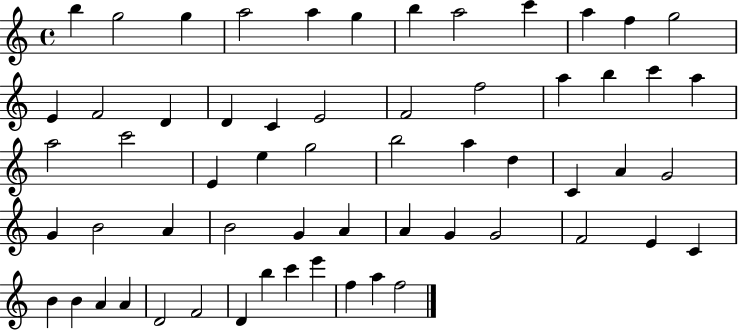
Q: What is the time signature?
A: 4/4